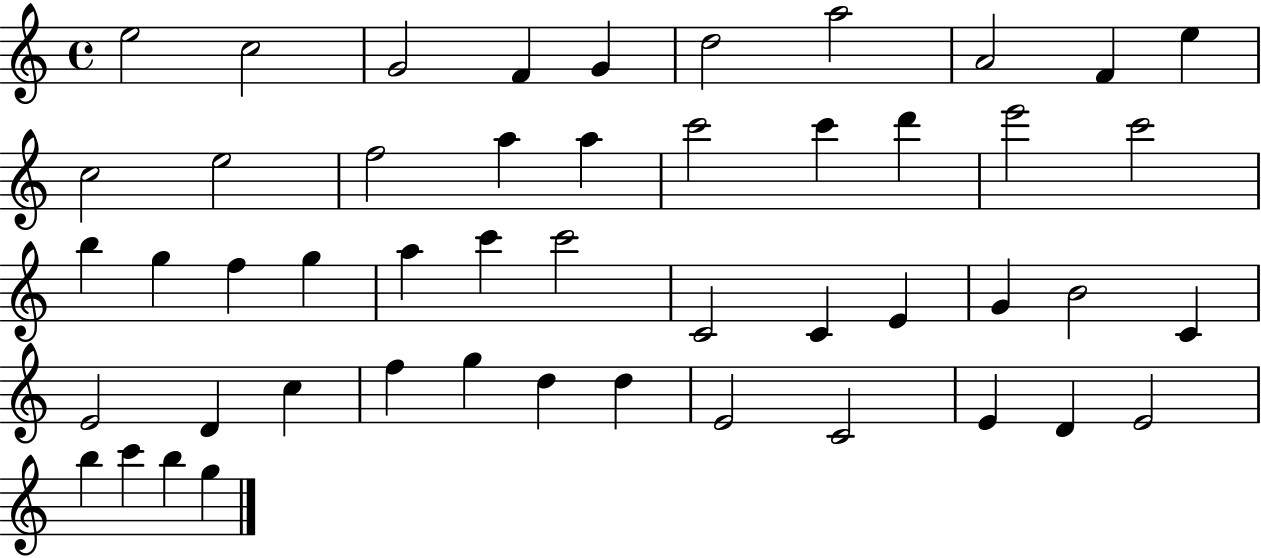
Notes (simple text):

E5/h C5/h G4/h F4/q G4/q D5/h A5/h A4/h F4/q E5/q C5/h E5/h F5/h A5/q A5/q C6/h C6/q D6/q E6/h C6/h B5/q G5/q F5/q G5/q A5/q C6/q C6/h C4/h C4/q E4/q G4/q B4/h C4/q E4/h D4/q C5/q F5/q G5/q D5/q D5/q E4/h C4/h E4/q D4/q E4/h B5/q C6/q B5/q G5/q